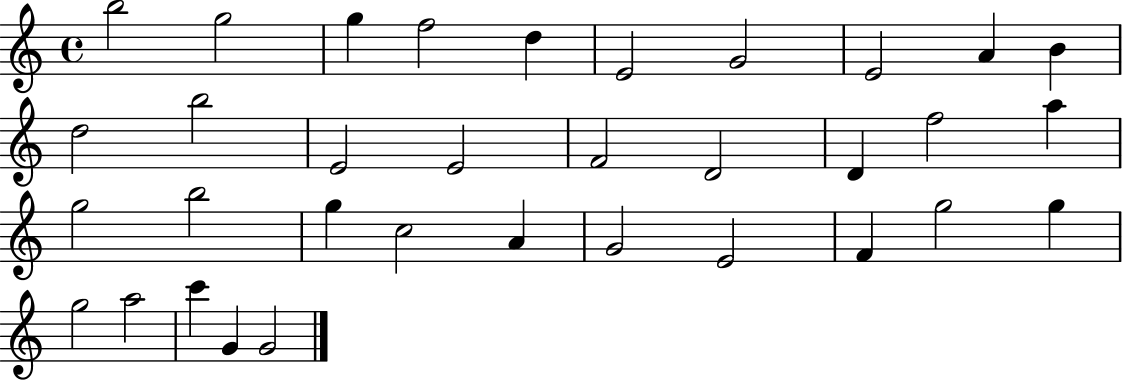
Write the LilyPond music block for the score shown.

{
  \clef treble
  \time 4/4
  \defaultTimeSignature
  \key c \major
  b''2 g''2 | g''4 f''2 d''4 | e'2 g'2 | e'2 a'4 b'4 | \break d''2 b''2 | e'2 e'2 | f'2 d'2 | d'4 f''2 a''4 | \break g''2 b''2 | g''4 c''2 a'4 | g'2 e'2 | f'4 g''2 g''4 | \break g''2 a''2 | c'''4 g'4 g'2 | \bar "|."
}